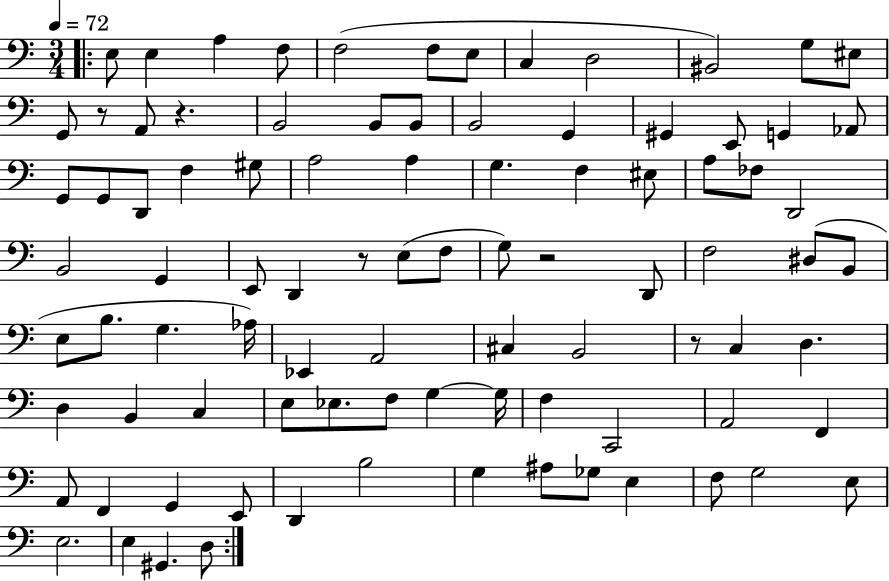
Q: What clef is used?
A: bass